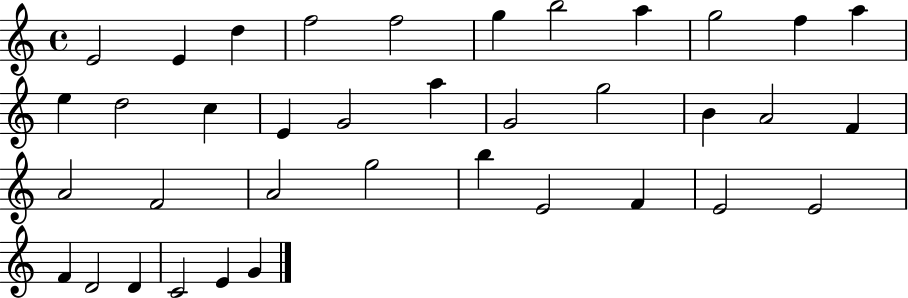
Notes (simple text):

E4/h E4/q D5/q F5/h F5/h G5/q B5/h A5/q G5/h F5/q A5/q E5/q D5/h C5/q E4/q G4/h A5/q G4/h G5/h B4/q A4/h F4/q A4/h F4/h A4/h G5/h B5/q E4/h F4/q E4/h E4/h F4/q D4/h D4/q C4/h E4/q G4/q